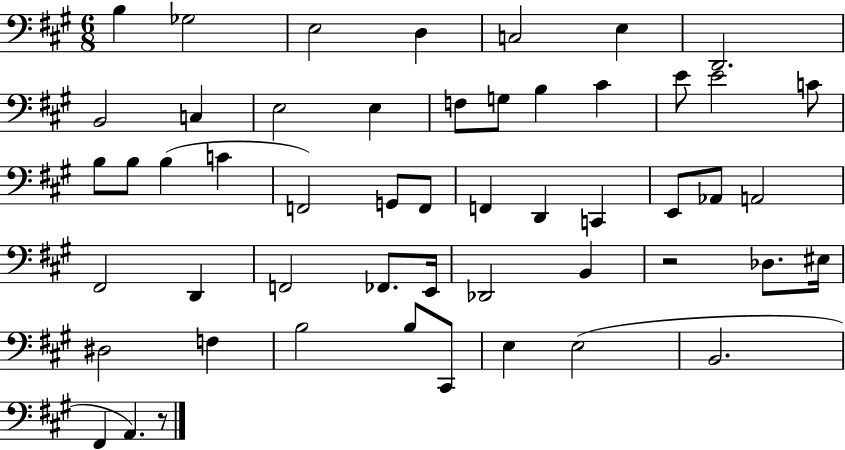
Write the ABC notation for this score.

X:1
T:
M:6/8
L:1/8
K:A clef=bass
B,2 _G,4 | E,4 D,2 | =C,4 E,2 | D,,6 |
B,,4 =C,2 | E,4 E,2 | =F, =G, B,2 C2 | E E4 =C |
B, B, (B,2 =C2 | =F,,4) =G,, =F,, | =F,,2 D,,2 =C,,2 | E,, _A,, =A,,4 |
F,,4 D,,2 | =F,,4 _F,,3/2 E,,/2 | _D,,4 B,,2 | z4 _D,3/2 ^E,/2 |
^D,4 =F,2 | B,4 B, C,, | E,2 (E,4 | B,,6 |
F,,2 A,,3) z |]